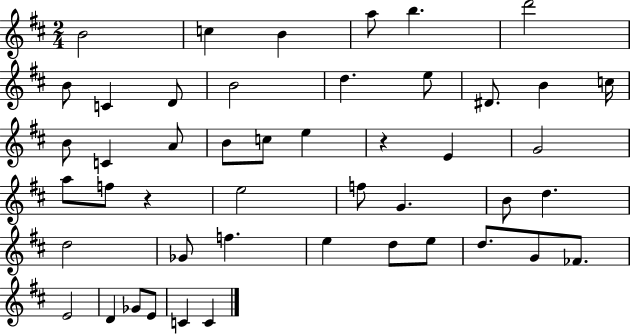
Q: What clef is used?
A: treble